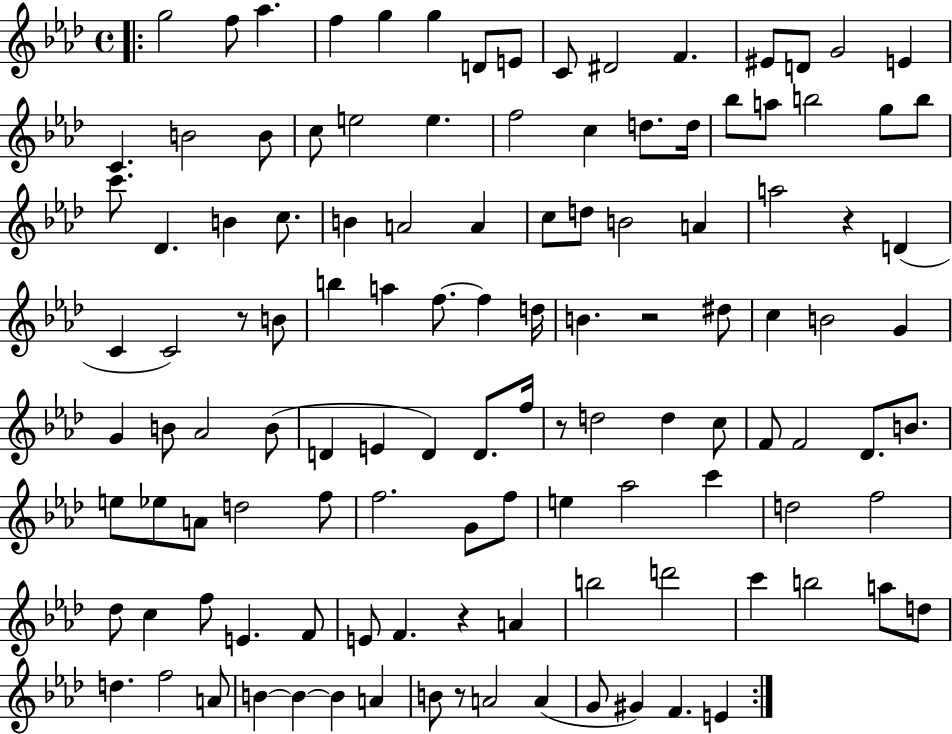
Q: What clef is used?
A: treble